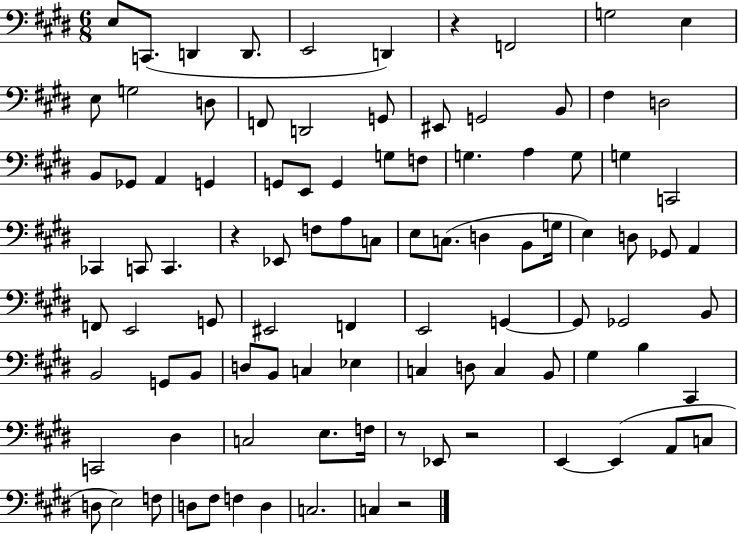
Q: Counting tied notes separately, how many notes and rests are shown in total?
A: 98